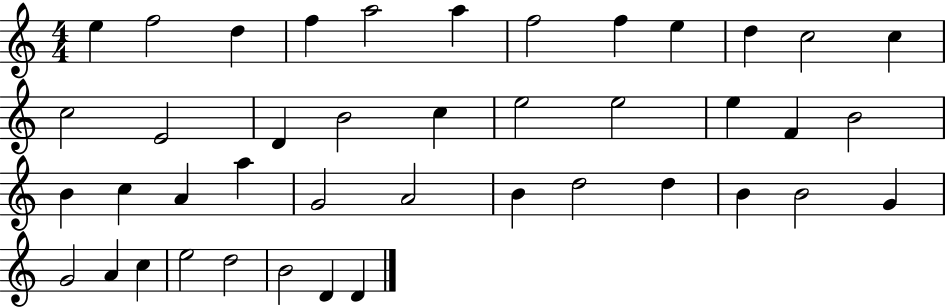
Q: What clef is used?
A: treble